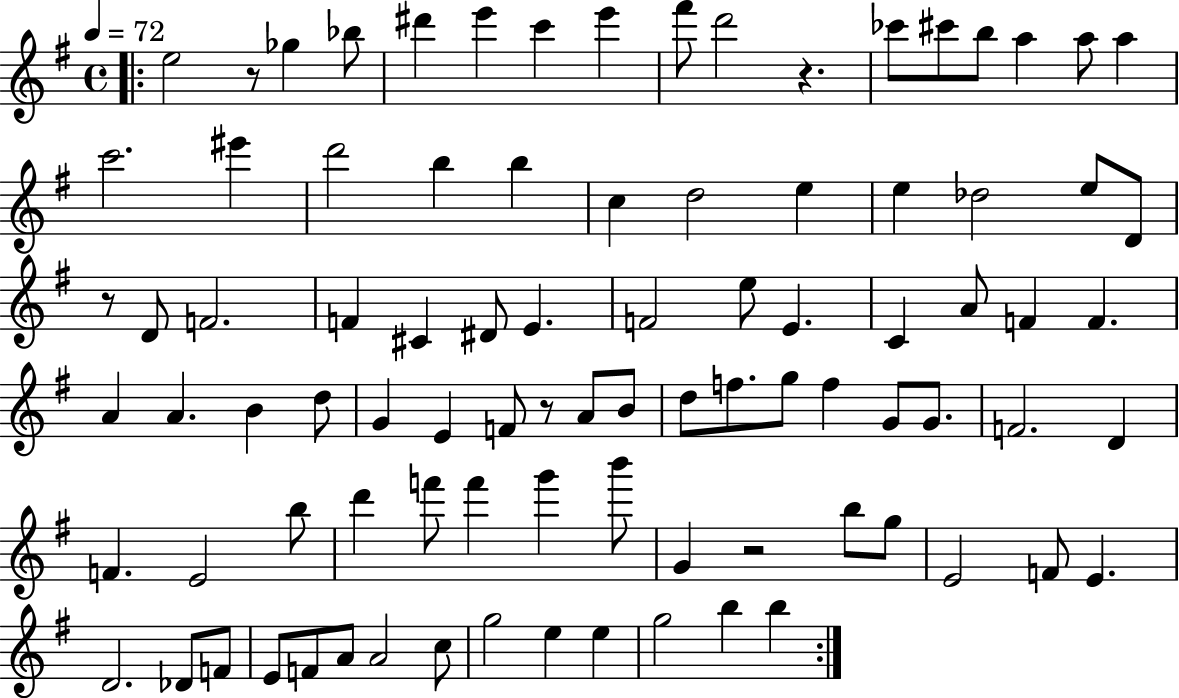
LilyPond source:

{
  \clef treble
  \time 4/4
  \defaultTimeSignature
  \key g \major
  \tempo 4 = 72
  \repeat volta 2 { \bar ".|:" e''2 r8 ges''4 bes''8 | dis'''4 e'''4 c'''4 e'''4 | fis'''8 d'''2 r4. | ces'''8 cis'''8 b''8 a''4 a''8 a''4 | \break c'''2. eis'''4 | d'''2 b''4 b''4 | c''4 d''2 e''4 | e''4 des''2 e''8 d'8 | \break r8 d'8 f'2. | f'4 cis'4 dis'8 e'4. | f'2 e''8 e'4. | c'4 a'8 f'4 f'4. | \break a'4 a'4. b'4 d''8 | g'4 e'4 f'8 r8 a'8 b'8 | d''8 f''8. g''8 f''4 g'8 g'8. | f'2. d'4 | \break f'4. e'2 b''8 | d'''4 f'''8 f'''4 g'''4 b'''8 | g'4 r2 b''8 g''8 | e'2 f'8 e'4. | \break d'2. des'8 f'8 | e'8 f'8 a'8 a'2 c''8 | g''2 e''4 e''4 | g''2 b''4 b''4 | \break }
}